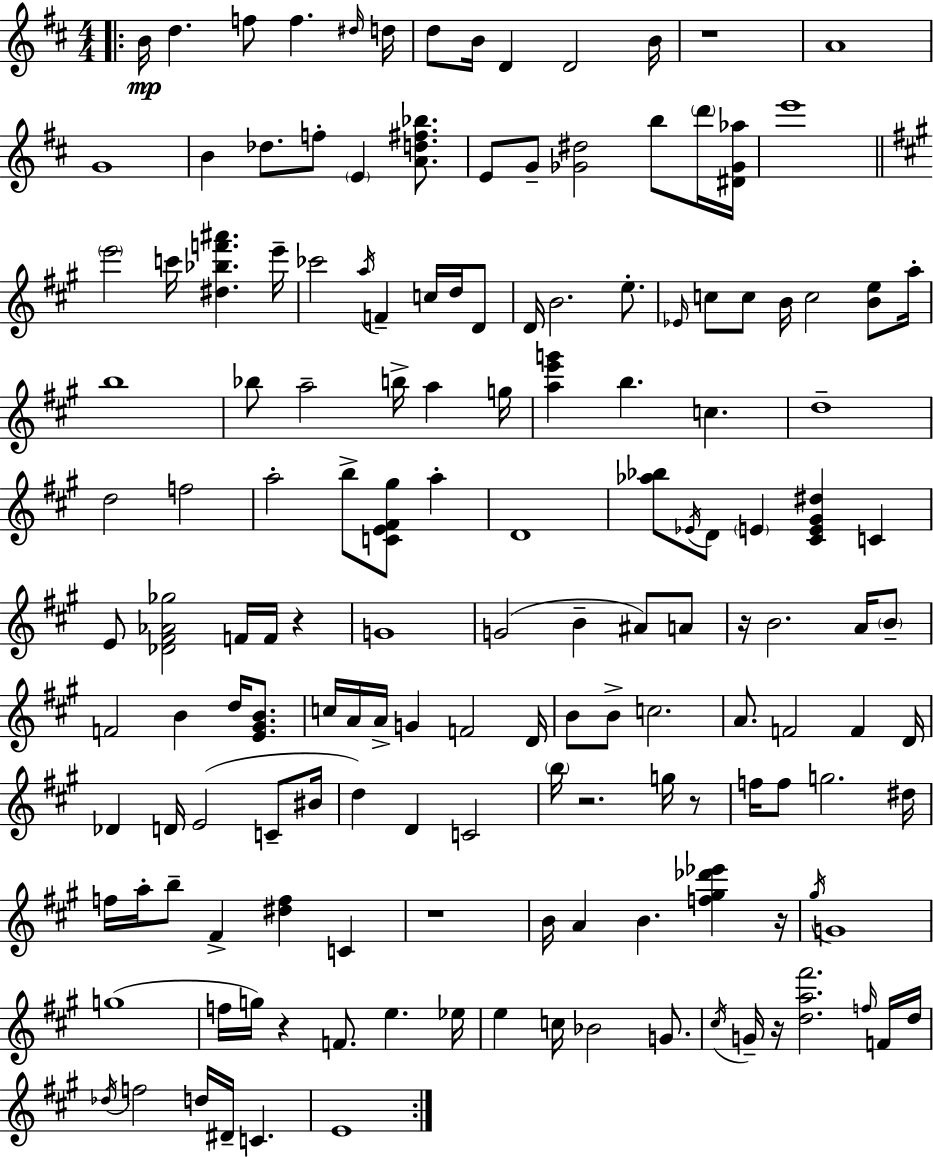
B4/s D5/q. F5/e F5/q. {D#5/s} D5/s D5/e B4/s D4/q D4/h B4/s R/w A4/w G4/w B4/q Db5/e. F5/e E4/q [A4,D5,F#5,Bb5]/e. E4/e G4/e [Gb4,D#5]/h B5/e D6/s [D#4,Gb4,Ab5]/s E6/w E6/h C6/s [D#5,Bb5,F6,A#6]/q. E6/s Cb6/h {A5/s} F4/q C5/s D5/s D4/e D4/s B4/h. E5/e. {Eb4/s} C5/e C5/e B4/s C5/h [B4,E5]/e A5/s B5/w Bb5/e A5/h B5/s A5/q G5/s [A5,E6,G6]/q B5/q. C5/q. D5/w D5/h F5/h A5/h B5/e [C4,E4,F#4,G#5]/e A5/q D4/w [Ab5,Bb5]/e {Eb4/s} D4/e E4/q [C#4,E4,G#4,D#5]/q C4/q E4/e [Db4,F#4,Ab4,Gb5]/h F4/s F4/s R/q G4/w G4/h B4/q A#4/e A4/e R/s B4/h. A4/s B4/e F4/h B4/q D5/s [E4,G#4,B4]/e. C5/s A4/s A4/s G4/q F4/h D4/s B4/e B4/e C5/h. A4/e. F4/h F4/q D4/s Db4/q D4/s E4/h C4/e B#4/s D5/q D4/q C4/h B5/s R/h. G5/s R/e F5/s F5/e G5/h. D#5/s F5/s A5/s B5/e F#4/q [D#5,F5]/q C4/q R/w B4/s A4/q B4/q. [F5,G#5,Db6,Eb6]/q R/s {G#5/s} G4/w G5/w F5/s G5/s R/q F4/e. E5/q. Eb5/s E5/q C5/s Bb4/h G4/e. {C#5/s} G4/s R/s [D5,A5,F#6]/h. {F5/s} F4/s D5/s {Db5/s} F5/h D5/s D#4/s C4/q. E4/w